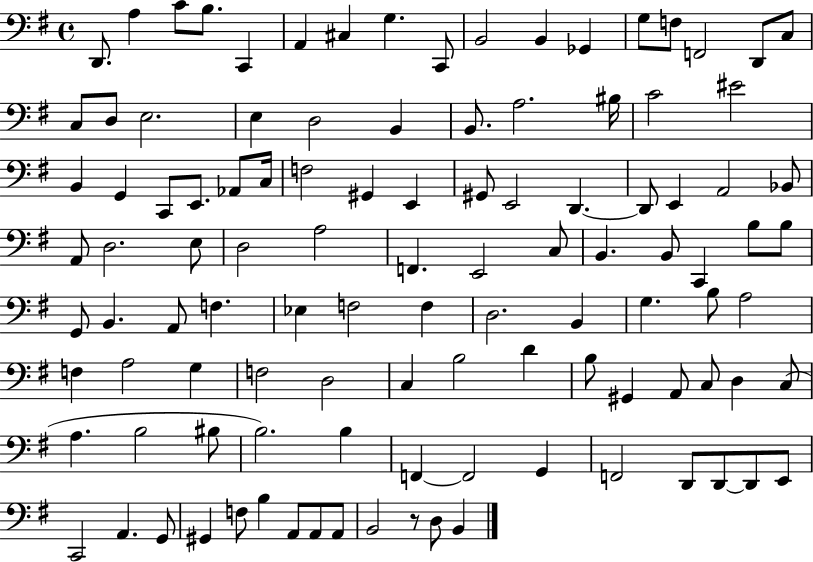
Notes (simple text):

D2/e. A3/q C4/e B3/e. C2/q A2/q C#3/q G3/q. C2/e B2/h B2/q Gb2/q G3/e F3/e F2/h D2/e C3/e C3/e D3/e E3/h. E3/q D3/h B2/q B2/e. A3/h. B#3/s C4/h E#4/h B2/q G2/q C2/e E2/e. Ab2/e C3/s F3/h G#2/q E2/q G#2/e E2/h D2/q. D2/e E2/q A2/h Bb2/e A2/e D3/h. E3/e D3/h A3/h F2/q. E2/h C3/e B2/q. B2/e C2/q B3/e B3/e G2/e B2/q. A2/e F3/q. Eb3/q F3/h F3/q D3/h. B2/q G3/q. B3/e A3/h F3/q A3/h G3/q F3/h D3/h C3/q B3/h D4/q B3/e G#2/q A2/e C3/e D3/q C3/e A3/q. B3/h B#3/e B3/h. B3/q F2/q F2/h G2/q F2/h D2/e D2/e D2/e E2/e C2/h A2/q. G2/e G#2/q F3/e B3/q A2/e A2/e A2/e B2/h R/e D3/e B2/q